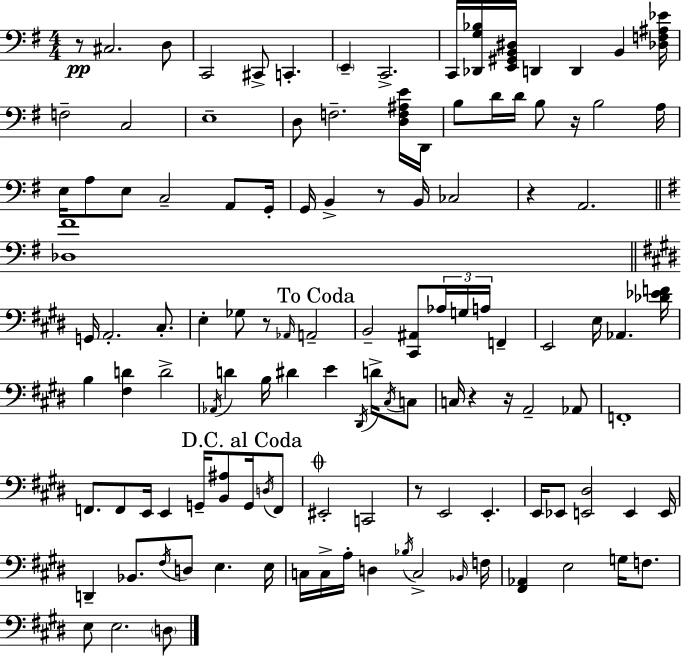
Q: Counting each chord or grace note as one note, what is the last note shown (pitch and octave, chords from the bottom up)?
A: D3